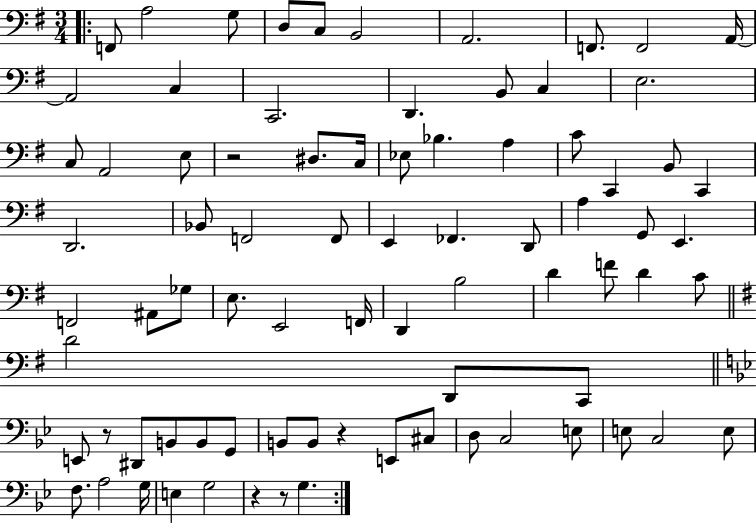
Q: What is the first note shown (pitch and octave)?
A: F2